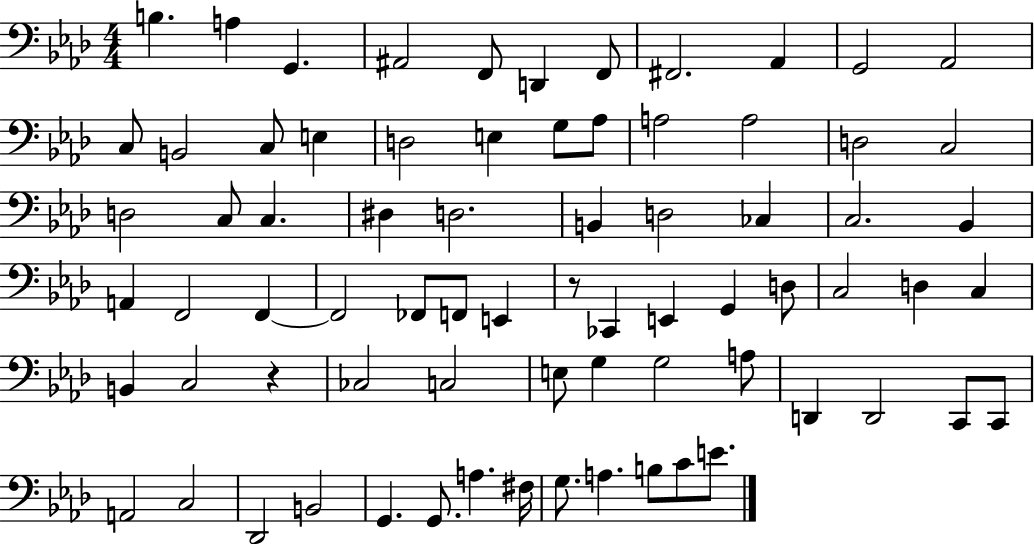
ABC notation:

X:1
T:
M:4/4
L:1/8
K:Ab clef=bass
=B,3 =A,2 G,,3 | ^A,,4 F,, =D,,2 F,, | ^F,,6 A,,2 | G,,4 A,,4 |
C, =B,,4 C, =E,2 | =D,4 =E,2 G, A, | =A,4 =A,4 | =D,4 C,4 |
=D,4 C, C,3 | ^D,2 =D,6 | =B,,2 =D,4 _C,2 | C,6 B,,2 |
=A,,2 F,,4 F,,2- | F,,4 _F,, =F,, =E,,2 | z _C,,2 =E,,2 G,,2 =D, | C,4 =D,2 C,2 |
=B,,2 C,4 z2 | _C,4 =C,4 | =E, G,2 G,4 =A, | =D,,2 =D,,4 C,, C,, |
=A,,4 C,4 | D,,4 =B,,4 | G,,3 G,,3/2 =A,3 ^F,/2 | G,3/2 =A,3 =B, C =E3/2 |]